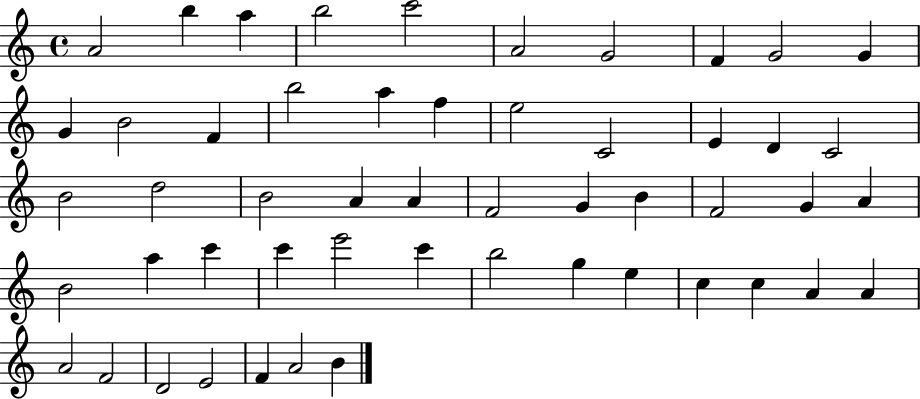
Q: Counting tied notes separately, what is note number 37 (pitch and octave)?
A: E6